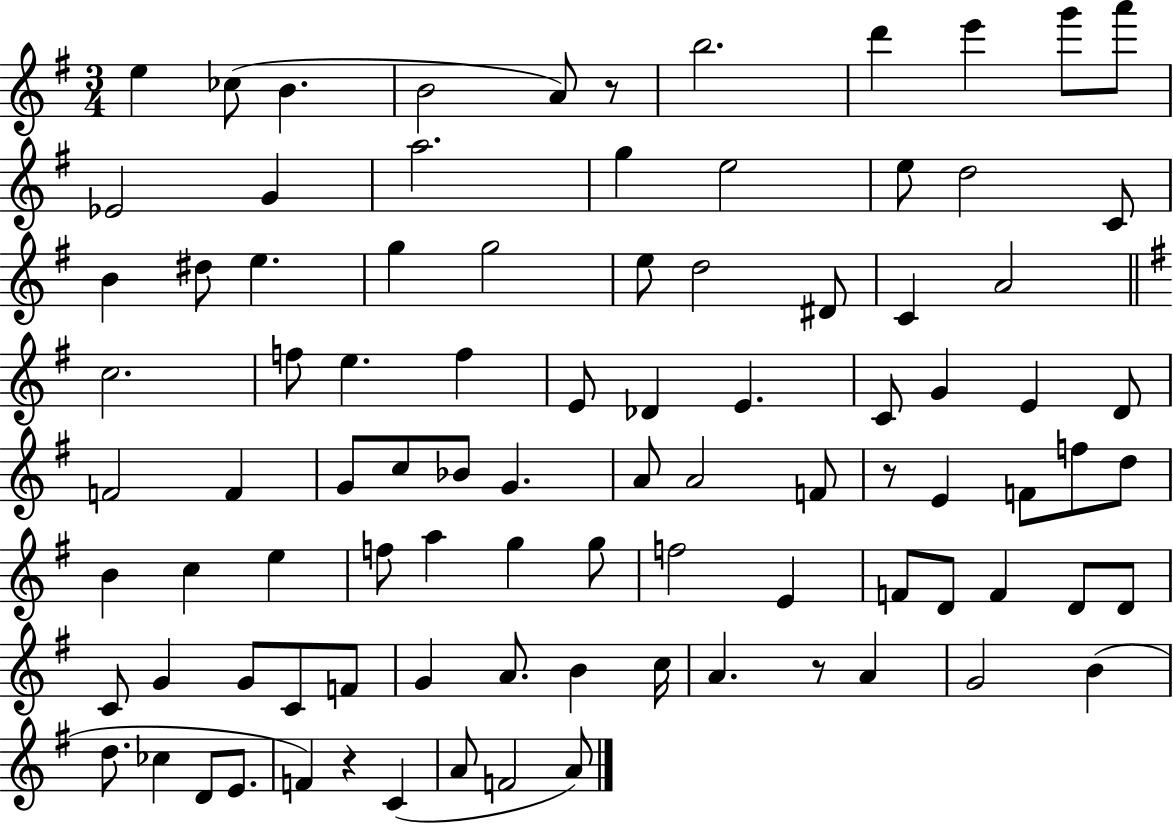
E5/q Cb5/e B4/q. B4/h A4/e R/e B5/h. D6/q E6/q G6/e A6/e Eb4/h G4/q A5/h. G5/q E5/h E5/e D5/h C4/e B4/q D#5/e E5/q. G5/q G5/h E5/e D5/h D#4/e C4/q A4/h C5/h. F5/e E5/q. F5/q E4/e Db4/q E4/q. C4/e G4/q E4/q D4/e F4/h F4/q G4/e C5/e Bb4/e G4/q. A4/e A4/h F4/e R/e E4/q F4/e F5/e D5/e B4/q C5/q E5/q F5/e A5/q G5/q G5/e F5/h E4/q F4/e D4/e F4/q D4/e D4/e C4/e G4/q G4/e C4/e F4/e G4/q A4/e. B4/q C5/s A4/q. R/e A4/q G4/h B4/q D5/e. Cb5/q D4/e E4/e. F4/q R/q C4/q A4/e F4/h A4/e